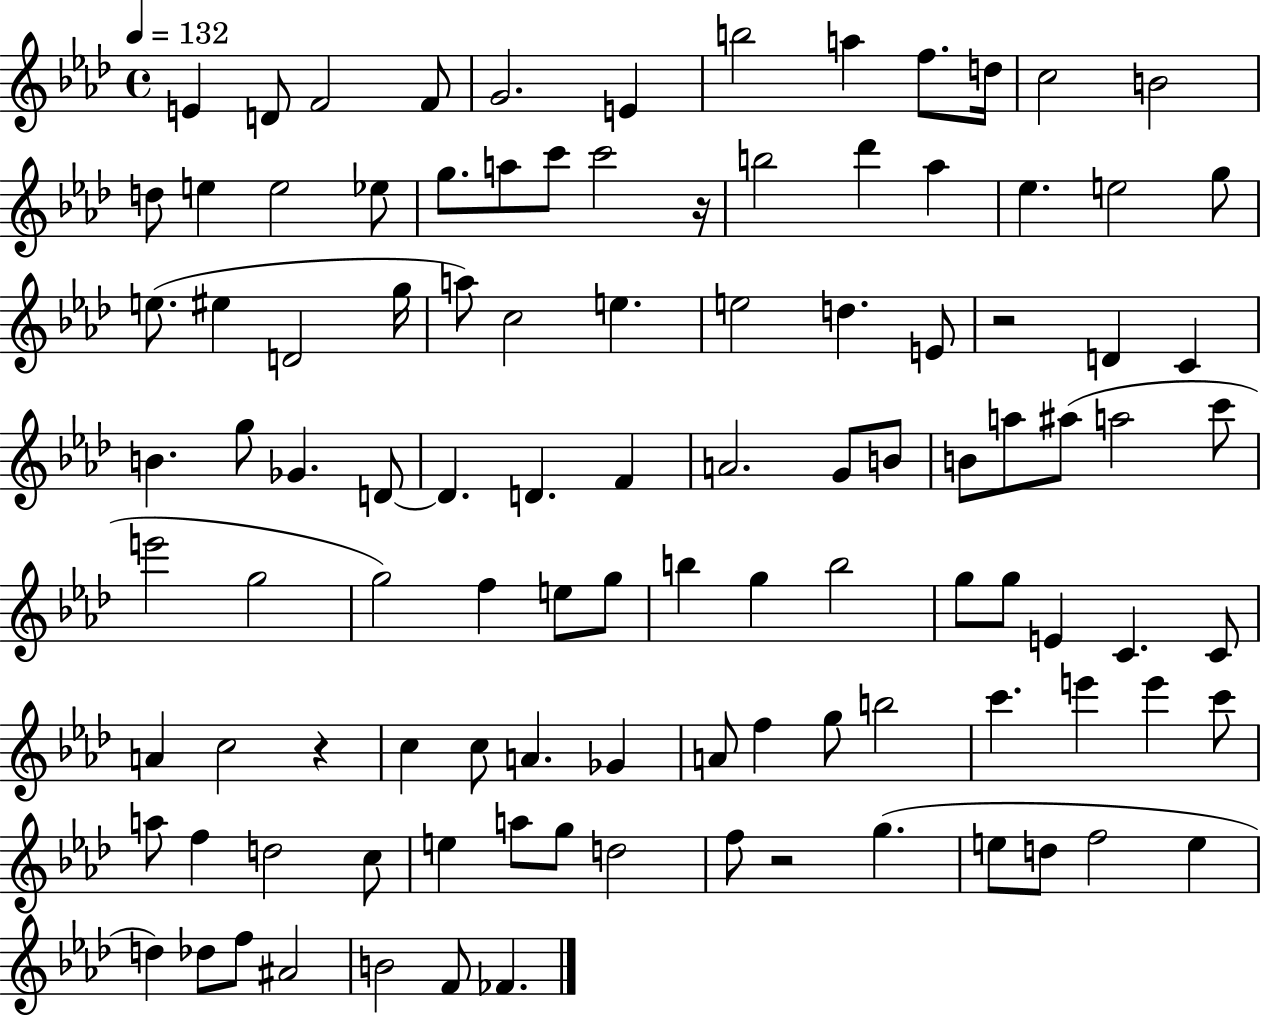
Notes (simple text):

E4/q D4/e F4/h F4/e G4/h. E4/q B5/h A5/q F5/e. D5/s C5/h B4/h D5/e E5/q E5/h Eb5/e G5/e. A5/e C6/e C6/h R/s B5/h Db6/q Ab5/q Eb5/q. E5/h G5/e E5/e. E#5/q D4/h G5/s A5/e C5/h E5/q. E5/h D5/q. E4/e R/h D4/q C4/q B4/q. G5/e Gb4/q. D4/e D4/q. D4/q. F4/q A4/h. G4/e B4/e B4/e A5/e A#5/e A5/h C6/e E6/h G5/h G5/h F5/q E5/e G5/e B5/q G5/q B5/h G5/e G5/e E4/q C4/q. C4/e A4/q C5/h R/q C5/q C5/e A4/q. Gb4/q A4/e F5/q G5/e B5/h C6/q. E6/q E6/q C6/e A5/e F5/q D5/h C5/e E5/q A5/e G5/e D5/h F5/e R/h G5/q. E5/e D5/e F5/h E5/q D5/q Db5/e F5/e A#4/h B4/h F4/e Fb4/q.